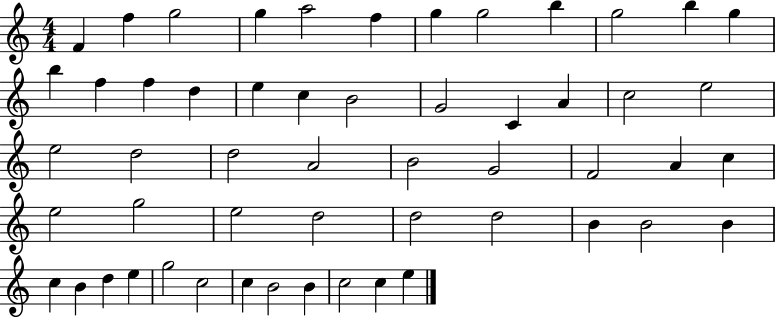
F4/q F5/q G5/h G5/q A5/h F5/q G5/q G5/h B5/q G5/h B5/q G5/q B5/q F5/q F5/q D5/q E5/q C5/q B4/h G4/h C4/q A4/q C5/h E5/h E5/h D5/h D5/h A4/h B4/h G4/h F4/h A4/q C5/q E5/h G5/h E5/h D5/h D5/h D5/h B4/q B4/h B4/q C5/q B4/q D5/q E5/q G5/h C5/h C5/q B4/h B4/q C5/h C5/q E5/q